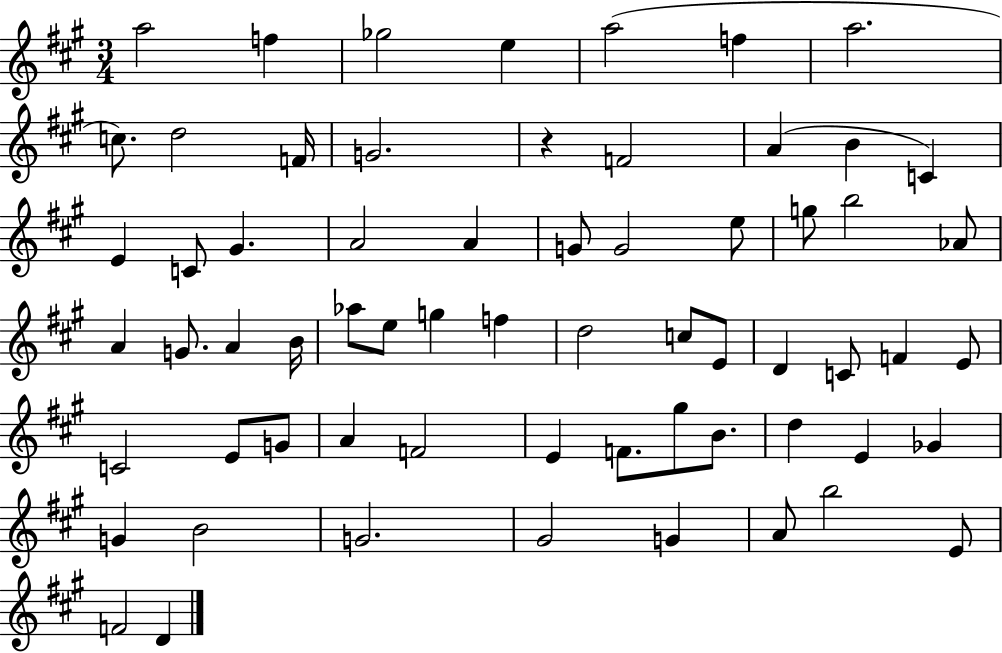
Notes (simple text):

A5/h F5/q Gb5/h E5/q A5/h F5/q A5/h. C5/e. D5/h F4/s G4/h. R/q F4/h A4/q B4/q C4/q E4/q C4/e G#4/q. A4/h A4/q G4/e G4/h E5/e G5/e B5/h Ab4/e A4/q G4/e. A4/q B4/s Ab5/e E5/e G5/q F5/q D5/h C5/e E4/e D4/q C4/e F4/q E4/e C4/h E4/e G4/e A4/q F4/h E4/q F4/e. G#5/e B4/e. D5/q E4/q Gb4/q G4/q B4/h G4/h. G#4/h G4/q A4/e B5/h E4/e F4/h D4/q